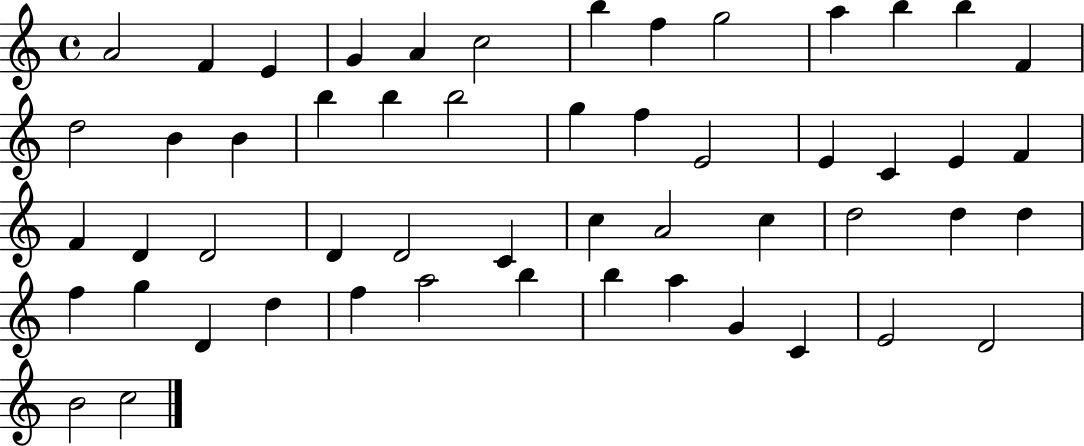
{
  \clef treble
  \time 4/4
  \defaultTimeSignature
  \key c \major
  a'2 f'4 e'4 | g'4 a'4 c''2 | b''4 f''4 g''2 | a''4 b''4 b''4 f'4 | \break d''2 b'4 b'4 | b''4 b''4 b''2 | g''4 f''4 e'2 | e'4 c'4 e'4 f'4 | \break f'4 d'4 d'2 | d'4 d'2 c'4 | c''4 a'2 c''4 | d''2 d''4 d''4 | \break f''4 g''4 d'4 d''4 | f''4 a''2 b''4 | b''4 a''4 g'4 c'4 | e'2 d'2 | \break b'2 c''2 | \bar "|."
}